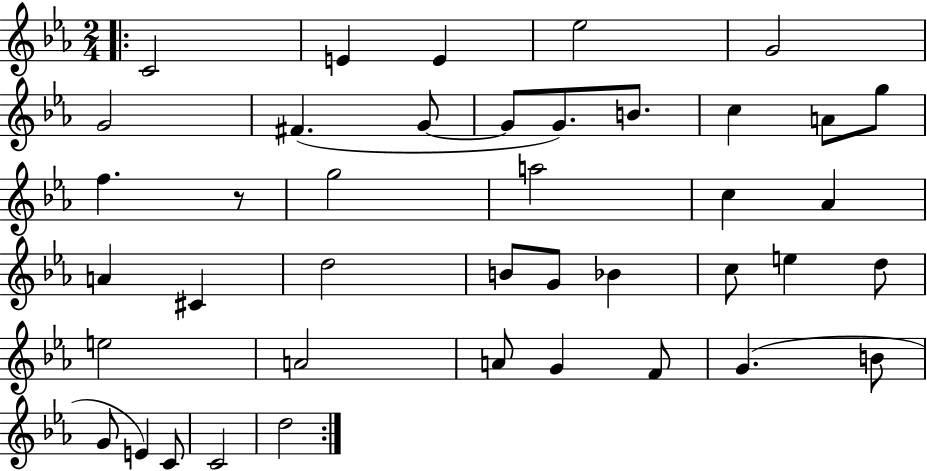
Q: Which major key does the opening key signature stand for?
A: Eb major